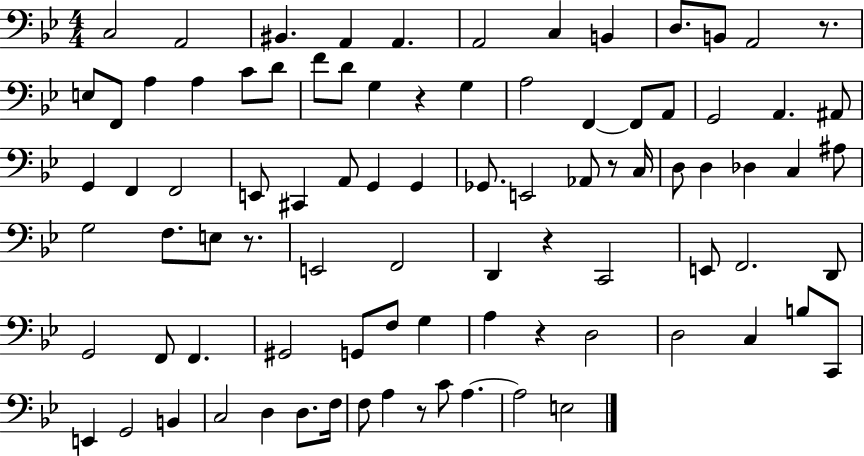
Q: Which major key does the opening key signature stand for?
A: Bb major